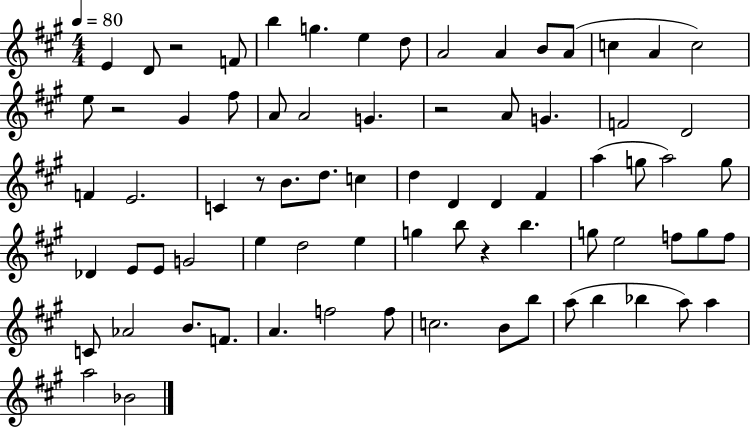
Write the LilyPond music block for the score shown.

{
  \clef treble
  \numericTimeSignature
  \time 4/4
  \key a \major
  \tempo 4 = 80
  e'4 d'8 r2 f'8 | b''4 g''4. e''4 d''8 | a'2 a'4 b'8 a'8( | c''4 a'4 c''2) | \break e''8 r2 gis'4 fis''8 | a'8 a'2 g'4. | r2 a'8 g'4. | f'2 d'2 | \break f'4 e'2. | c'4 r8 b'8. d''8. c''4 | d''4 d'4 d'4 fis'4 | a''4( g''8 a''2) g''8 | \break des'4 e'8 e'8 g'2 | e''4 d''2 e''4 | g''4 b''8 r4 b''4. | g''8 e''2 f''8 g''8 f''8 | \break c'8 aes'2 b'8. f'8. | a'4. f''2 f''8 | c''2. b'8 b''8 | a''8( b''4 bes''4 a''8) a''4 | \break a''2 bes'2 | \bar "|."
}